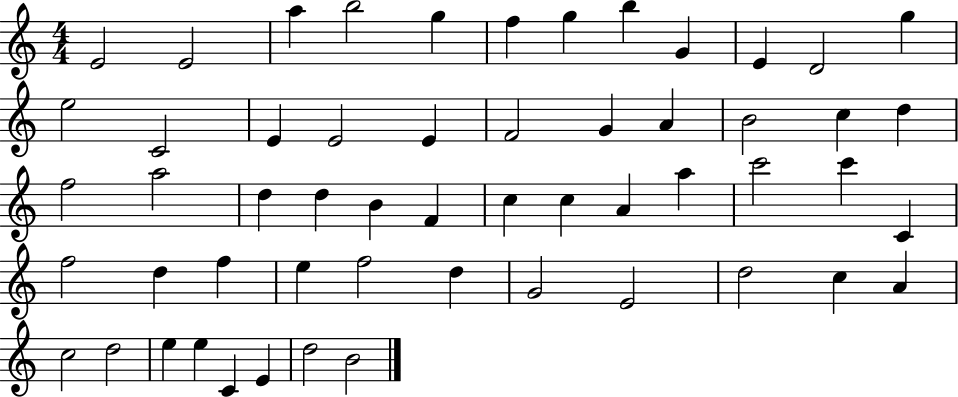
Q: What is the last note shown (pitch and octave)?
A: B4